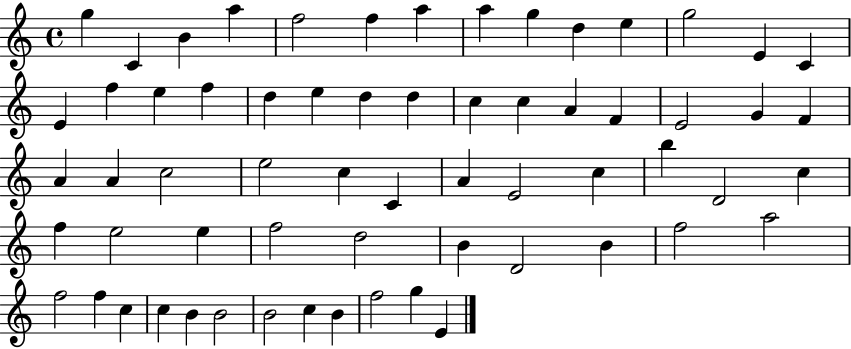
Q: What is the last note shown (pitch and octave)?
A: E4